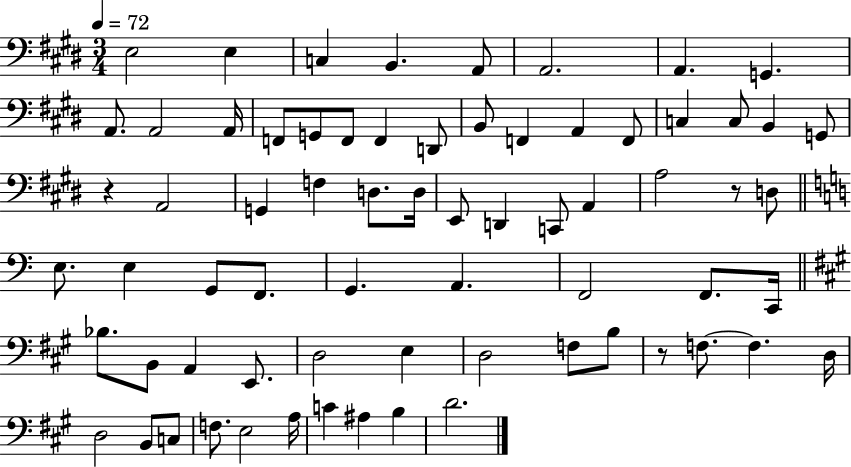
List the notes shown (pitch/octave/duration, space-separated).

E3/h E3/q C3/q B2/q. A2/e A2/h. A2/q. G2/q. A2/e. A2/h A2/s F2/e G2/e F2/e F2/q D2/e B2/e F2/q A2/q F2/e C3/q C3/e B2/q G2/e R/q A2/h G2/q F3/q D3/e. D3/s E2/e D2/q C2/e A2/q A3/h R/e D3/e E3/e. E3/q G2/e F2/e. G2/q. A2/q. F2/h F2/e. C2/s Bb3/e. B2/e A2/q E2/e. D3/h E3/q D3/h F3/e B3/e R/e F3/e. F3/q. D3/s D3/h B2/e C3/e F3/e. E3/h A3/s C4/q A#3/q B3/q D4/h.